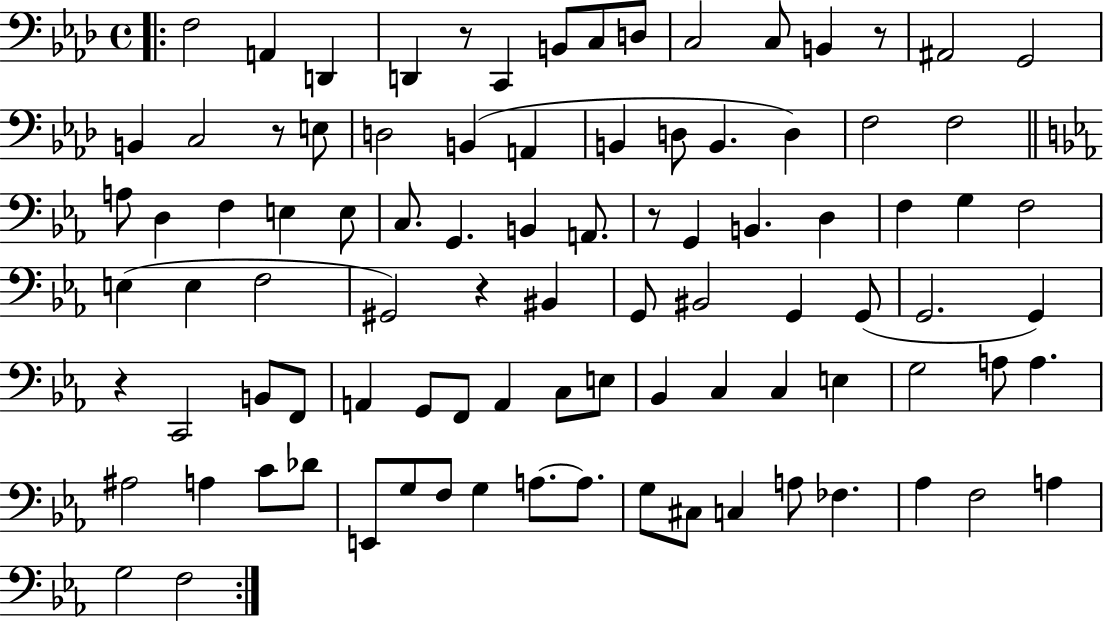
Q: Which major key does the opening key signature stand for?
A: Ab major